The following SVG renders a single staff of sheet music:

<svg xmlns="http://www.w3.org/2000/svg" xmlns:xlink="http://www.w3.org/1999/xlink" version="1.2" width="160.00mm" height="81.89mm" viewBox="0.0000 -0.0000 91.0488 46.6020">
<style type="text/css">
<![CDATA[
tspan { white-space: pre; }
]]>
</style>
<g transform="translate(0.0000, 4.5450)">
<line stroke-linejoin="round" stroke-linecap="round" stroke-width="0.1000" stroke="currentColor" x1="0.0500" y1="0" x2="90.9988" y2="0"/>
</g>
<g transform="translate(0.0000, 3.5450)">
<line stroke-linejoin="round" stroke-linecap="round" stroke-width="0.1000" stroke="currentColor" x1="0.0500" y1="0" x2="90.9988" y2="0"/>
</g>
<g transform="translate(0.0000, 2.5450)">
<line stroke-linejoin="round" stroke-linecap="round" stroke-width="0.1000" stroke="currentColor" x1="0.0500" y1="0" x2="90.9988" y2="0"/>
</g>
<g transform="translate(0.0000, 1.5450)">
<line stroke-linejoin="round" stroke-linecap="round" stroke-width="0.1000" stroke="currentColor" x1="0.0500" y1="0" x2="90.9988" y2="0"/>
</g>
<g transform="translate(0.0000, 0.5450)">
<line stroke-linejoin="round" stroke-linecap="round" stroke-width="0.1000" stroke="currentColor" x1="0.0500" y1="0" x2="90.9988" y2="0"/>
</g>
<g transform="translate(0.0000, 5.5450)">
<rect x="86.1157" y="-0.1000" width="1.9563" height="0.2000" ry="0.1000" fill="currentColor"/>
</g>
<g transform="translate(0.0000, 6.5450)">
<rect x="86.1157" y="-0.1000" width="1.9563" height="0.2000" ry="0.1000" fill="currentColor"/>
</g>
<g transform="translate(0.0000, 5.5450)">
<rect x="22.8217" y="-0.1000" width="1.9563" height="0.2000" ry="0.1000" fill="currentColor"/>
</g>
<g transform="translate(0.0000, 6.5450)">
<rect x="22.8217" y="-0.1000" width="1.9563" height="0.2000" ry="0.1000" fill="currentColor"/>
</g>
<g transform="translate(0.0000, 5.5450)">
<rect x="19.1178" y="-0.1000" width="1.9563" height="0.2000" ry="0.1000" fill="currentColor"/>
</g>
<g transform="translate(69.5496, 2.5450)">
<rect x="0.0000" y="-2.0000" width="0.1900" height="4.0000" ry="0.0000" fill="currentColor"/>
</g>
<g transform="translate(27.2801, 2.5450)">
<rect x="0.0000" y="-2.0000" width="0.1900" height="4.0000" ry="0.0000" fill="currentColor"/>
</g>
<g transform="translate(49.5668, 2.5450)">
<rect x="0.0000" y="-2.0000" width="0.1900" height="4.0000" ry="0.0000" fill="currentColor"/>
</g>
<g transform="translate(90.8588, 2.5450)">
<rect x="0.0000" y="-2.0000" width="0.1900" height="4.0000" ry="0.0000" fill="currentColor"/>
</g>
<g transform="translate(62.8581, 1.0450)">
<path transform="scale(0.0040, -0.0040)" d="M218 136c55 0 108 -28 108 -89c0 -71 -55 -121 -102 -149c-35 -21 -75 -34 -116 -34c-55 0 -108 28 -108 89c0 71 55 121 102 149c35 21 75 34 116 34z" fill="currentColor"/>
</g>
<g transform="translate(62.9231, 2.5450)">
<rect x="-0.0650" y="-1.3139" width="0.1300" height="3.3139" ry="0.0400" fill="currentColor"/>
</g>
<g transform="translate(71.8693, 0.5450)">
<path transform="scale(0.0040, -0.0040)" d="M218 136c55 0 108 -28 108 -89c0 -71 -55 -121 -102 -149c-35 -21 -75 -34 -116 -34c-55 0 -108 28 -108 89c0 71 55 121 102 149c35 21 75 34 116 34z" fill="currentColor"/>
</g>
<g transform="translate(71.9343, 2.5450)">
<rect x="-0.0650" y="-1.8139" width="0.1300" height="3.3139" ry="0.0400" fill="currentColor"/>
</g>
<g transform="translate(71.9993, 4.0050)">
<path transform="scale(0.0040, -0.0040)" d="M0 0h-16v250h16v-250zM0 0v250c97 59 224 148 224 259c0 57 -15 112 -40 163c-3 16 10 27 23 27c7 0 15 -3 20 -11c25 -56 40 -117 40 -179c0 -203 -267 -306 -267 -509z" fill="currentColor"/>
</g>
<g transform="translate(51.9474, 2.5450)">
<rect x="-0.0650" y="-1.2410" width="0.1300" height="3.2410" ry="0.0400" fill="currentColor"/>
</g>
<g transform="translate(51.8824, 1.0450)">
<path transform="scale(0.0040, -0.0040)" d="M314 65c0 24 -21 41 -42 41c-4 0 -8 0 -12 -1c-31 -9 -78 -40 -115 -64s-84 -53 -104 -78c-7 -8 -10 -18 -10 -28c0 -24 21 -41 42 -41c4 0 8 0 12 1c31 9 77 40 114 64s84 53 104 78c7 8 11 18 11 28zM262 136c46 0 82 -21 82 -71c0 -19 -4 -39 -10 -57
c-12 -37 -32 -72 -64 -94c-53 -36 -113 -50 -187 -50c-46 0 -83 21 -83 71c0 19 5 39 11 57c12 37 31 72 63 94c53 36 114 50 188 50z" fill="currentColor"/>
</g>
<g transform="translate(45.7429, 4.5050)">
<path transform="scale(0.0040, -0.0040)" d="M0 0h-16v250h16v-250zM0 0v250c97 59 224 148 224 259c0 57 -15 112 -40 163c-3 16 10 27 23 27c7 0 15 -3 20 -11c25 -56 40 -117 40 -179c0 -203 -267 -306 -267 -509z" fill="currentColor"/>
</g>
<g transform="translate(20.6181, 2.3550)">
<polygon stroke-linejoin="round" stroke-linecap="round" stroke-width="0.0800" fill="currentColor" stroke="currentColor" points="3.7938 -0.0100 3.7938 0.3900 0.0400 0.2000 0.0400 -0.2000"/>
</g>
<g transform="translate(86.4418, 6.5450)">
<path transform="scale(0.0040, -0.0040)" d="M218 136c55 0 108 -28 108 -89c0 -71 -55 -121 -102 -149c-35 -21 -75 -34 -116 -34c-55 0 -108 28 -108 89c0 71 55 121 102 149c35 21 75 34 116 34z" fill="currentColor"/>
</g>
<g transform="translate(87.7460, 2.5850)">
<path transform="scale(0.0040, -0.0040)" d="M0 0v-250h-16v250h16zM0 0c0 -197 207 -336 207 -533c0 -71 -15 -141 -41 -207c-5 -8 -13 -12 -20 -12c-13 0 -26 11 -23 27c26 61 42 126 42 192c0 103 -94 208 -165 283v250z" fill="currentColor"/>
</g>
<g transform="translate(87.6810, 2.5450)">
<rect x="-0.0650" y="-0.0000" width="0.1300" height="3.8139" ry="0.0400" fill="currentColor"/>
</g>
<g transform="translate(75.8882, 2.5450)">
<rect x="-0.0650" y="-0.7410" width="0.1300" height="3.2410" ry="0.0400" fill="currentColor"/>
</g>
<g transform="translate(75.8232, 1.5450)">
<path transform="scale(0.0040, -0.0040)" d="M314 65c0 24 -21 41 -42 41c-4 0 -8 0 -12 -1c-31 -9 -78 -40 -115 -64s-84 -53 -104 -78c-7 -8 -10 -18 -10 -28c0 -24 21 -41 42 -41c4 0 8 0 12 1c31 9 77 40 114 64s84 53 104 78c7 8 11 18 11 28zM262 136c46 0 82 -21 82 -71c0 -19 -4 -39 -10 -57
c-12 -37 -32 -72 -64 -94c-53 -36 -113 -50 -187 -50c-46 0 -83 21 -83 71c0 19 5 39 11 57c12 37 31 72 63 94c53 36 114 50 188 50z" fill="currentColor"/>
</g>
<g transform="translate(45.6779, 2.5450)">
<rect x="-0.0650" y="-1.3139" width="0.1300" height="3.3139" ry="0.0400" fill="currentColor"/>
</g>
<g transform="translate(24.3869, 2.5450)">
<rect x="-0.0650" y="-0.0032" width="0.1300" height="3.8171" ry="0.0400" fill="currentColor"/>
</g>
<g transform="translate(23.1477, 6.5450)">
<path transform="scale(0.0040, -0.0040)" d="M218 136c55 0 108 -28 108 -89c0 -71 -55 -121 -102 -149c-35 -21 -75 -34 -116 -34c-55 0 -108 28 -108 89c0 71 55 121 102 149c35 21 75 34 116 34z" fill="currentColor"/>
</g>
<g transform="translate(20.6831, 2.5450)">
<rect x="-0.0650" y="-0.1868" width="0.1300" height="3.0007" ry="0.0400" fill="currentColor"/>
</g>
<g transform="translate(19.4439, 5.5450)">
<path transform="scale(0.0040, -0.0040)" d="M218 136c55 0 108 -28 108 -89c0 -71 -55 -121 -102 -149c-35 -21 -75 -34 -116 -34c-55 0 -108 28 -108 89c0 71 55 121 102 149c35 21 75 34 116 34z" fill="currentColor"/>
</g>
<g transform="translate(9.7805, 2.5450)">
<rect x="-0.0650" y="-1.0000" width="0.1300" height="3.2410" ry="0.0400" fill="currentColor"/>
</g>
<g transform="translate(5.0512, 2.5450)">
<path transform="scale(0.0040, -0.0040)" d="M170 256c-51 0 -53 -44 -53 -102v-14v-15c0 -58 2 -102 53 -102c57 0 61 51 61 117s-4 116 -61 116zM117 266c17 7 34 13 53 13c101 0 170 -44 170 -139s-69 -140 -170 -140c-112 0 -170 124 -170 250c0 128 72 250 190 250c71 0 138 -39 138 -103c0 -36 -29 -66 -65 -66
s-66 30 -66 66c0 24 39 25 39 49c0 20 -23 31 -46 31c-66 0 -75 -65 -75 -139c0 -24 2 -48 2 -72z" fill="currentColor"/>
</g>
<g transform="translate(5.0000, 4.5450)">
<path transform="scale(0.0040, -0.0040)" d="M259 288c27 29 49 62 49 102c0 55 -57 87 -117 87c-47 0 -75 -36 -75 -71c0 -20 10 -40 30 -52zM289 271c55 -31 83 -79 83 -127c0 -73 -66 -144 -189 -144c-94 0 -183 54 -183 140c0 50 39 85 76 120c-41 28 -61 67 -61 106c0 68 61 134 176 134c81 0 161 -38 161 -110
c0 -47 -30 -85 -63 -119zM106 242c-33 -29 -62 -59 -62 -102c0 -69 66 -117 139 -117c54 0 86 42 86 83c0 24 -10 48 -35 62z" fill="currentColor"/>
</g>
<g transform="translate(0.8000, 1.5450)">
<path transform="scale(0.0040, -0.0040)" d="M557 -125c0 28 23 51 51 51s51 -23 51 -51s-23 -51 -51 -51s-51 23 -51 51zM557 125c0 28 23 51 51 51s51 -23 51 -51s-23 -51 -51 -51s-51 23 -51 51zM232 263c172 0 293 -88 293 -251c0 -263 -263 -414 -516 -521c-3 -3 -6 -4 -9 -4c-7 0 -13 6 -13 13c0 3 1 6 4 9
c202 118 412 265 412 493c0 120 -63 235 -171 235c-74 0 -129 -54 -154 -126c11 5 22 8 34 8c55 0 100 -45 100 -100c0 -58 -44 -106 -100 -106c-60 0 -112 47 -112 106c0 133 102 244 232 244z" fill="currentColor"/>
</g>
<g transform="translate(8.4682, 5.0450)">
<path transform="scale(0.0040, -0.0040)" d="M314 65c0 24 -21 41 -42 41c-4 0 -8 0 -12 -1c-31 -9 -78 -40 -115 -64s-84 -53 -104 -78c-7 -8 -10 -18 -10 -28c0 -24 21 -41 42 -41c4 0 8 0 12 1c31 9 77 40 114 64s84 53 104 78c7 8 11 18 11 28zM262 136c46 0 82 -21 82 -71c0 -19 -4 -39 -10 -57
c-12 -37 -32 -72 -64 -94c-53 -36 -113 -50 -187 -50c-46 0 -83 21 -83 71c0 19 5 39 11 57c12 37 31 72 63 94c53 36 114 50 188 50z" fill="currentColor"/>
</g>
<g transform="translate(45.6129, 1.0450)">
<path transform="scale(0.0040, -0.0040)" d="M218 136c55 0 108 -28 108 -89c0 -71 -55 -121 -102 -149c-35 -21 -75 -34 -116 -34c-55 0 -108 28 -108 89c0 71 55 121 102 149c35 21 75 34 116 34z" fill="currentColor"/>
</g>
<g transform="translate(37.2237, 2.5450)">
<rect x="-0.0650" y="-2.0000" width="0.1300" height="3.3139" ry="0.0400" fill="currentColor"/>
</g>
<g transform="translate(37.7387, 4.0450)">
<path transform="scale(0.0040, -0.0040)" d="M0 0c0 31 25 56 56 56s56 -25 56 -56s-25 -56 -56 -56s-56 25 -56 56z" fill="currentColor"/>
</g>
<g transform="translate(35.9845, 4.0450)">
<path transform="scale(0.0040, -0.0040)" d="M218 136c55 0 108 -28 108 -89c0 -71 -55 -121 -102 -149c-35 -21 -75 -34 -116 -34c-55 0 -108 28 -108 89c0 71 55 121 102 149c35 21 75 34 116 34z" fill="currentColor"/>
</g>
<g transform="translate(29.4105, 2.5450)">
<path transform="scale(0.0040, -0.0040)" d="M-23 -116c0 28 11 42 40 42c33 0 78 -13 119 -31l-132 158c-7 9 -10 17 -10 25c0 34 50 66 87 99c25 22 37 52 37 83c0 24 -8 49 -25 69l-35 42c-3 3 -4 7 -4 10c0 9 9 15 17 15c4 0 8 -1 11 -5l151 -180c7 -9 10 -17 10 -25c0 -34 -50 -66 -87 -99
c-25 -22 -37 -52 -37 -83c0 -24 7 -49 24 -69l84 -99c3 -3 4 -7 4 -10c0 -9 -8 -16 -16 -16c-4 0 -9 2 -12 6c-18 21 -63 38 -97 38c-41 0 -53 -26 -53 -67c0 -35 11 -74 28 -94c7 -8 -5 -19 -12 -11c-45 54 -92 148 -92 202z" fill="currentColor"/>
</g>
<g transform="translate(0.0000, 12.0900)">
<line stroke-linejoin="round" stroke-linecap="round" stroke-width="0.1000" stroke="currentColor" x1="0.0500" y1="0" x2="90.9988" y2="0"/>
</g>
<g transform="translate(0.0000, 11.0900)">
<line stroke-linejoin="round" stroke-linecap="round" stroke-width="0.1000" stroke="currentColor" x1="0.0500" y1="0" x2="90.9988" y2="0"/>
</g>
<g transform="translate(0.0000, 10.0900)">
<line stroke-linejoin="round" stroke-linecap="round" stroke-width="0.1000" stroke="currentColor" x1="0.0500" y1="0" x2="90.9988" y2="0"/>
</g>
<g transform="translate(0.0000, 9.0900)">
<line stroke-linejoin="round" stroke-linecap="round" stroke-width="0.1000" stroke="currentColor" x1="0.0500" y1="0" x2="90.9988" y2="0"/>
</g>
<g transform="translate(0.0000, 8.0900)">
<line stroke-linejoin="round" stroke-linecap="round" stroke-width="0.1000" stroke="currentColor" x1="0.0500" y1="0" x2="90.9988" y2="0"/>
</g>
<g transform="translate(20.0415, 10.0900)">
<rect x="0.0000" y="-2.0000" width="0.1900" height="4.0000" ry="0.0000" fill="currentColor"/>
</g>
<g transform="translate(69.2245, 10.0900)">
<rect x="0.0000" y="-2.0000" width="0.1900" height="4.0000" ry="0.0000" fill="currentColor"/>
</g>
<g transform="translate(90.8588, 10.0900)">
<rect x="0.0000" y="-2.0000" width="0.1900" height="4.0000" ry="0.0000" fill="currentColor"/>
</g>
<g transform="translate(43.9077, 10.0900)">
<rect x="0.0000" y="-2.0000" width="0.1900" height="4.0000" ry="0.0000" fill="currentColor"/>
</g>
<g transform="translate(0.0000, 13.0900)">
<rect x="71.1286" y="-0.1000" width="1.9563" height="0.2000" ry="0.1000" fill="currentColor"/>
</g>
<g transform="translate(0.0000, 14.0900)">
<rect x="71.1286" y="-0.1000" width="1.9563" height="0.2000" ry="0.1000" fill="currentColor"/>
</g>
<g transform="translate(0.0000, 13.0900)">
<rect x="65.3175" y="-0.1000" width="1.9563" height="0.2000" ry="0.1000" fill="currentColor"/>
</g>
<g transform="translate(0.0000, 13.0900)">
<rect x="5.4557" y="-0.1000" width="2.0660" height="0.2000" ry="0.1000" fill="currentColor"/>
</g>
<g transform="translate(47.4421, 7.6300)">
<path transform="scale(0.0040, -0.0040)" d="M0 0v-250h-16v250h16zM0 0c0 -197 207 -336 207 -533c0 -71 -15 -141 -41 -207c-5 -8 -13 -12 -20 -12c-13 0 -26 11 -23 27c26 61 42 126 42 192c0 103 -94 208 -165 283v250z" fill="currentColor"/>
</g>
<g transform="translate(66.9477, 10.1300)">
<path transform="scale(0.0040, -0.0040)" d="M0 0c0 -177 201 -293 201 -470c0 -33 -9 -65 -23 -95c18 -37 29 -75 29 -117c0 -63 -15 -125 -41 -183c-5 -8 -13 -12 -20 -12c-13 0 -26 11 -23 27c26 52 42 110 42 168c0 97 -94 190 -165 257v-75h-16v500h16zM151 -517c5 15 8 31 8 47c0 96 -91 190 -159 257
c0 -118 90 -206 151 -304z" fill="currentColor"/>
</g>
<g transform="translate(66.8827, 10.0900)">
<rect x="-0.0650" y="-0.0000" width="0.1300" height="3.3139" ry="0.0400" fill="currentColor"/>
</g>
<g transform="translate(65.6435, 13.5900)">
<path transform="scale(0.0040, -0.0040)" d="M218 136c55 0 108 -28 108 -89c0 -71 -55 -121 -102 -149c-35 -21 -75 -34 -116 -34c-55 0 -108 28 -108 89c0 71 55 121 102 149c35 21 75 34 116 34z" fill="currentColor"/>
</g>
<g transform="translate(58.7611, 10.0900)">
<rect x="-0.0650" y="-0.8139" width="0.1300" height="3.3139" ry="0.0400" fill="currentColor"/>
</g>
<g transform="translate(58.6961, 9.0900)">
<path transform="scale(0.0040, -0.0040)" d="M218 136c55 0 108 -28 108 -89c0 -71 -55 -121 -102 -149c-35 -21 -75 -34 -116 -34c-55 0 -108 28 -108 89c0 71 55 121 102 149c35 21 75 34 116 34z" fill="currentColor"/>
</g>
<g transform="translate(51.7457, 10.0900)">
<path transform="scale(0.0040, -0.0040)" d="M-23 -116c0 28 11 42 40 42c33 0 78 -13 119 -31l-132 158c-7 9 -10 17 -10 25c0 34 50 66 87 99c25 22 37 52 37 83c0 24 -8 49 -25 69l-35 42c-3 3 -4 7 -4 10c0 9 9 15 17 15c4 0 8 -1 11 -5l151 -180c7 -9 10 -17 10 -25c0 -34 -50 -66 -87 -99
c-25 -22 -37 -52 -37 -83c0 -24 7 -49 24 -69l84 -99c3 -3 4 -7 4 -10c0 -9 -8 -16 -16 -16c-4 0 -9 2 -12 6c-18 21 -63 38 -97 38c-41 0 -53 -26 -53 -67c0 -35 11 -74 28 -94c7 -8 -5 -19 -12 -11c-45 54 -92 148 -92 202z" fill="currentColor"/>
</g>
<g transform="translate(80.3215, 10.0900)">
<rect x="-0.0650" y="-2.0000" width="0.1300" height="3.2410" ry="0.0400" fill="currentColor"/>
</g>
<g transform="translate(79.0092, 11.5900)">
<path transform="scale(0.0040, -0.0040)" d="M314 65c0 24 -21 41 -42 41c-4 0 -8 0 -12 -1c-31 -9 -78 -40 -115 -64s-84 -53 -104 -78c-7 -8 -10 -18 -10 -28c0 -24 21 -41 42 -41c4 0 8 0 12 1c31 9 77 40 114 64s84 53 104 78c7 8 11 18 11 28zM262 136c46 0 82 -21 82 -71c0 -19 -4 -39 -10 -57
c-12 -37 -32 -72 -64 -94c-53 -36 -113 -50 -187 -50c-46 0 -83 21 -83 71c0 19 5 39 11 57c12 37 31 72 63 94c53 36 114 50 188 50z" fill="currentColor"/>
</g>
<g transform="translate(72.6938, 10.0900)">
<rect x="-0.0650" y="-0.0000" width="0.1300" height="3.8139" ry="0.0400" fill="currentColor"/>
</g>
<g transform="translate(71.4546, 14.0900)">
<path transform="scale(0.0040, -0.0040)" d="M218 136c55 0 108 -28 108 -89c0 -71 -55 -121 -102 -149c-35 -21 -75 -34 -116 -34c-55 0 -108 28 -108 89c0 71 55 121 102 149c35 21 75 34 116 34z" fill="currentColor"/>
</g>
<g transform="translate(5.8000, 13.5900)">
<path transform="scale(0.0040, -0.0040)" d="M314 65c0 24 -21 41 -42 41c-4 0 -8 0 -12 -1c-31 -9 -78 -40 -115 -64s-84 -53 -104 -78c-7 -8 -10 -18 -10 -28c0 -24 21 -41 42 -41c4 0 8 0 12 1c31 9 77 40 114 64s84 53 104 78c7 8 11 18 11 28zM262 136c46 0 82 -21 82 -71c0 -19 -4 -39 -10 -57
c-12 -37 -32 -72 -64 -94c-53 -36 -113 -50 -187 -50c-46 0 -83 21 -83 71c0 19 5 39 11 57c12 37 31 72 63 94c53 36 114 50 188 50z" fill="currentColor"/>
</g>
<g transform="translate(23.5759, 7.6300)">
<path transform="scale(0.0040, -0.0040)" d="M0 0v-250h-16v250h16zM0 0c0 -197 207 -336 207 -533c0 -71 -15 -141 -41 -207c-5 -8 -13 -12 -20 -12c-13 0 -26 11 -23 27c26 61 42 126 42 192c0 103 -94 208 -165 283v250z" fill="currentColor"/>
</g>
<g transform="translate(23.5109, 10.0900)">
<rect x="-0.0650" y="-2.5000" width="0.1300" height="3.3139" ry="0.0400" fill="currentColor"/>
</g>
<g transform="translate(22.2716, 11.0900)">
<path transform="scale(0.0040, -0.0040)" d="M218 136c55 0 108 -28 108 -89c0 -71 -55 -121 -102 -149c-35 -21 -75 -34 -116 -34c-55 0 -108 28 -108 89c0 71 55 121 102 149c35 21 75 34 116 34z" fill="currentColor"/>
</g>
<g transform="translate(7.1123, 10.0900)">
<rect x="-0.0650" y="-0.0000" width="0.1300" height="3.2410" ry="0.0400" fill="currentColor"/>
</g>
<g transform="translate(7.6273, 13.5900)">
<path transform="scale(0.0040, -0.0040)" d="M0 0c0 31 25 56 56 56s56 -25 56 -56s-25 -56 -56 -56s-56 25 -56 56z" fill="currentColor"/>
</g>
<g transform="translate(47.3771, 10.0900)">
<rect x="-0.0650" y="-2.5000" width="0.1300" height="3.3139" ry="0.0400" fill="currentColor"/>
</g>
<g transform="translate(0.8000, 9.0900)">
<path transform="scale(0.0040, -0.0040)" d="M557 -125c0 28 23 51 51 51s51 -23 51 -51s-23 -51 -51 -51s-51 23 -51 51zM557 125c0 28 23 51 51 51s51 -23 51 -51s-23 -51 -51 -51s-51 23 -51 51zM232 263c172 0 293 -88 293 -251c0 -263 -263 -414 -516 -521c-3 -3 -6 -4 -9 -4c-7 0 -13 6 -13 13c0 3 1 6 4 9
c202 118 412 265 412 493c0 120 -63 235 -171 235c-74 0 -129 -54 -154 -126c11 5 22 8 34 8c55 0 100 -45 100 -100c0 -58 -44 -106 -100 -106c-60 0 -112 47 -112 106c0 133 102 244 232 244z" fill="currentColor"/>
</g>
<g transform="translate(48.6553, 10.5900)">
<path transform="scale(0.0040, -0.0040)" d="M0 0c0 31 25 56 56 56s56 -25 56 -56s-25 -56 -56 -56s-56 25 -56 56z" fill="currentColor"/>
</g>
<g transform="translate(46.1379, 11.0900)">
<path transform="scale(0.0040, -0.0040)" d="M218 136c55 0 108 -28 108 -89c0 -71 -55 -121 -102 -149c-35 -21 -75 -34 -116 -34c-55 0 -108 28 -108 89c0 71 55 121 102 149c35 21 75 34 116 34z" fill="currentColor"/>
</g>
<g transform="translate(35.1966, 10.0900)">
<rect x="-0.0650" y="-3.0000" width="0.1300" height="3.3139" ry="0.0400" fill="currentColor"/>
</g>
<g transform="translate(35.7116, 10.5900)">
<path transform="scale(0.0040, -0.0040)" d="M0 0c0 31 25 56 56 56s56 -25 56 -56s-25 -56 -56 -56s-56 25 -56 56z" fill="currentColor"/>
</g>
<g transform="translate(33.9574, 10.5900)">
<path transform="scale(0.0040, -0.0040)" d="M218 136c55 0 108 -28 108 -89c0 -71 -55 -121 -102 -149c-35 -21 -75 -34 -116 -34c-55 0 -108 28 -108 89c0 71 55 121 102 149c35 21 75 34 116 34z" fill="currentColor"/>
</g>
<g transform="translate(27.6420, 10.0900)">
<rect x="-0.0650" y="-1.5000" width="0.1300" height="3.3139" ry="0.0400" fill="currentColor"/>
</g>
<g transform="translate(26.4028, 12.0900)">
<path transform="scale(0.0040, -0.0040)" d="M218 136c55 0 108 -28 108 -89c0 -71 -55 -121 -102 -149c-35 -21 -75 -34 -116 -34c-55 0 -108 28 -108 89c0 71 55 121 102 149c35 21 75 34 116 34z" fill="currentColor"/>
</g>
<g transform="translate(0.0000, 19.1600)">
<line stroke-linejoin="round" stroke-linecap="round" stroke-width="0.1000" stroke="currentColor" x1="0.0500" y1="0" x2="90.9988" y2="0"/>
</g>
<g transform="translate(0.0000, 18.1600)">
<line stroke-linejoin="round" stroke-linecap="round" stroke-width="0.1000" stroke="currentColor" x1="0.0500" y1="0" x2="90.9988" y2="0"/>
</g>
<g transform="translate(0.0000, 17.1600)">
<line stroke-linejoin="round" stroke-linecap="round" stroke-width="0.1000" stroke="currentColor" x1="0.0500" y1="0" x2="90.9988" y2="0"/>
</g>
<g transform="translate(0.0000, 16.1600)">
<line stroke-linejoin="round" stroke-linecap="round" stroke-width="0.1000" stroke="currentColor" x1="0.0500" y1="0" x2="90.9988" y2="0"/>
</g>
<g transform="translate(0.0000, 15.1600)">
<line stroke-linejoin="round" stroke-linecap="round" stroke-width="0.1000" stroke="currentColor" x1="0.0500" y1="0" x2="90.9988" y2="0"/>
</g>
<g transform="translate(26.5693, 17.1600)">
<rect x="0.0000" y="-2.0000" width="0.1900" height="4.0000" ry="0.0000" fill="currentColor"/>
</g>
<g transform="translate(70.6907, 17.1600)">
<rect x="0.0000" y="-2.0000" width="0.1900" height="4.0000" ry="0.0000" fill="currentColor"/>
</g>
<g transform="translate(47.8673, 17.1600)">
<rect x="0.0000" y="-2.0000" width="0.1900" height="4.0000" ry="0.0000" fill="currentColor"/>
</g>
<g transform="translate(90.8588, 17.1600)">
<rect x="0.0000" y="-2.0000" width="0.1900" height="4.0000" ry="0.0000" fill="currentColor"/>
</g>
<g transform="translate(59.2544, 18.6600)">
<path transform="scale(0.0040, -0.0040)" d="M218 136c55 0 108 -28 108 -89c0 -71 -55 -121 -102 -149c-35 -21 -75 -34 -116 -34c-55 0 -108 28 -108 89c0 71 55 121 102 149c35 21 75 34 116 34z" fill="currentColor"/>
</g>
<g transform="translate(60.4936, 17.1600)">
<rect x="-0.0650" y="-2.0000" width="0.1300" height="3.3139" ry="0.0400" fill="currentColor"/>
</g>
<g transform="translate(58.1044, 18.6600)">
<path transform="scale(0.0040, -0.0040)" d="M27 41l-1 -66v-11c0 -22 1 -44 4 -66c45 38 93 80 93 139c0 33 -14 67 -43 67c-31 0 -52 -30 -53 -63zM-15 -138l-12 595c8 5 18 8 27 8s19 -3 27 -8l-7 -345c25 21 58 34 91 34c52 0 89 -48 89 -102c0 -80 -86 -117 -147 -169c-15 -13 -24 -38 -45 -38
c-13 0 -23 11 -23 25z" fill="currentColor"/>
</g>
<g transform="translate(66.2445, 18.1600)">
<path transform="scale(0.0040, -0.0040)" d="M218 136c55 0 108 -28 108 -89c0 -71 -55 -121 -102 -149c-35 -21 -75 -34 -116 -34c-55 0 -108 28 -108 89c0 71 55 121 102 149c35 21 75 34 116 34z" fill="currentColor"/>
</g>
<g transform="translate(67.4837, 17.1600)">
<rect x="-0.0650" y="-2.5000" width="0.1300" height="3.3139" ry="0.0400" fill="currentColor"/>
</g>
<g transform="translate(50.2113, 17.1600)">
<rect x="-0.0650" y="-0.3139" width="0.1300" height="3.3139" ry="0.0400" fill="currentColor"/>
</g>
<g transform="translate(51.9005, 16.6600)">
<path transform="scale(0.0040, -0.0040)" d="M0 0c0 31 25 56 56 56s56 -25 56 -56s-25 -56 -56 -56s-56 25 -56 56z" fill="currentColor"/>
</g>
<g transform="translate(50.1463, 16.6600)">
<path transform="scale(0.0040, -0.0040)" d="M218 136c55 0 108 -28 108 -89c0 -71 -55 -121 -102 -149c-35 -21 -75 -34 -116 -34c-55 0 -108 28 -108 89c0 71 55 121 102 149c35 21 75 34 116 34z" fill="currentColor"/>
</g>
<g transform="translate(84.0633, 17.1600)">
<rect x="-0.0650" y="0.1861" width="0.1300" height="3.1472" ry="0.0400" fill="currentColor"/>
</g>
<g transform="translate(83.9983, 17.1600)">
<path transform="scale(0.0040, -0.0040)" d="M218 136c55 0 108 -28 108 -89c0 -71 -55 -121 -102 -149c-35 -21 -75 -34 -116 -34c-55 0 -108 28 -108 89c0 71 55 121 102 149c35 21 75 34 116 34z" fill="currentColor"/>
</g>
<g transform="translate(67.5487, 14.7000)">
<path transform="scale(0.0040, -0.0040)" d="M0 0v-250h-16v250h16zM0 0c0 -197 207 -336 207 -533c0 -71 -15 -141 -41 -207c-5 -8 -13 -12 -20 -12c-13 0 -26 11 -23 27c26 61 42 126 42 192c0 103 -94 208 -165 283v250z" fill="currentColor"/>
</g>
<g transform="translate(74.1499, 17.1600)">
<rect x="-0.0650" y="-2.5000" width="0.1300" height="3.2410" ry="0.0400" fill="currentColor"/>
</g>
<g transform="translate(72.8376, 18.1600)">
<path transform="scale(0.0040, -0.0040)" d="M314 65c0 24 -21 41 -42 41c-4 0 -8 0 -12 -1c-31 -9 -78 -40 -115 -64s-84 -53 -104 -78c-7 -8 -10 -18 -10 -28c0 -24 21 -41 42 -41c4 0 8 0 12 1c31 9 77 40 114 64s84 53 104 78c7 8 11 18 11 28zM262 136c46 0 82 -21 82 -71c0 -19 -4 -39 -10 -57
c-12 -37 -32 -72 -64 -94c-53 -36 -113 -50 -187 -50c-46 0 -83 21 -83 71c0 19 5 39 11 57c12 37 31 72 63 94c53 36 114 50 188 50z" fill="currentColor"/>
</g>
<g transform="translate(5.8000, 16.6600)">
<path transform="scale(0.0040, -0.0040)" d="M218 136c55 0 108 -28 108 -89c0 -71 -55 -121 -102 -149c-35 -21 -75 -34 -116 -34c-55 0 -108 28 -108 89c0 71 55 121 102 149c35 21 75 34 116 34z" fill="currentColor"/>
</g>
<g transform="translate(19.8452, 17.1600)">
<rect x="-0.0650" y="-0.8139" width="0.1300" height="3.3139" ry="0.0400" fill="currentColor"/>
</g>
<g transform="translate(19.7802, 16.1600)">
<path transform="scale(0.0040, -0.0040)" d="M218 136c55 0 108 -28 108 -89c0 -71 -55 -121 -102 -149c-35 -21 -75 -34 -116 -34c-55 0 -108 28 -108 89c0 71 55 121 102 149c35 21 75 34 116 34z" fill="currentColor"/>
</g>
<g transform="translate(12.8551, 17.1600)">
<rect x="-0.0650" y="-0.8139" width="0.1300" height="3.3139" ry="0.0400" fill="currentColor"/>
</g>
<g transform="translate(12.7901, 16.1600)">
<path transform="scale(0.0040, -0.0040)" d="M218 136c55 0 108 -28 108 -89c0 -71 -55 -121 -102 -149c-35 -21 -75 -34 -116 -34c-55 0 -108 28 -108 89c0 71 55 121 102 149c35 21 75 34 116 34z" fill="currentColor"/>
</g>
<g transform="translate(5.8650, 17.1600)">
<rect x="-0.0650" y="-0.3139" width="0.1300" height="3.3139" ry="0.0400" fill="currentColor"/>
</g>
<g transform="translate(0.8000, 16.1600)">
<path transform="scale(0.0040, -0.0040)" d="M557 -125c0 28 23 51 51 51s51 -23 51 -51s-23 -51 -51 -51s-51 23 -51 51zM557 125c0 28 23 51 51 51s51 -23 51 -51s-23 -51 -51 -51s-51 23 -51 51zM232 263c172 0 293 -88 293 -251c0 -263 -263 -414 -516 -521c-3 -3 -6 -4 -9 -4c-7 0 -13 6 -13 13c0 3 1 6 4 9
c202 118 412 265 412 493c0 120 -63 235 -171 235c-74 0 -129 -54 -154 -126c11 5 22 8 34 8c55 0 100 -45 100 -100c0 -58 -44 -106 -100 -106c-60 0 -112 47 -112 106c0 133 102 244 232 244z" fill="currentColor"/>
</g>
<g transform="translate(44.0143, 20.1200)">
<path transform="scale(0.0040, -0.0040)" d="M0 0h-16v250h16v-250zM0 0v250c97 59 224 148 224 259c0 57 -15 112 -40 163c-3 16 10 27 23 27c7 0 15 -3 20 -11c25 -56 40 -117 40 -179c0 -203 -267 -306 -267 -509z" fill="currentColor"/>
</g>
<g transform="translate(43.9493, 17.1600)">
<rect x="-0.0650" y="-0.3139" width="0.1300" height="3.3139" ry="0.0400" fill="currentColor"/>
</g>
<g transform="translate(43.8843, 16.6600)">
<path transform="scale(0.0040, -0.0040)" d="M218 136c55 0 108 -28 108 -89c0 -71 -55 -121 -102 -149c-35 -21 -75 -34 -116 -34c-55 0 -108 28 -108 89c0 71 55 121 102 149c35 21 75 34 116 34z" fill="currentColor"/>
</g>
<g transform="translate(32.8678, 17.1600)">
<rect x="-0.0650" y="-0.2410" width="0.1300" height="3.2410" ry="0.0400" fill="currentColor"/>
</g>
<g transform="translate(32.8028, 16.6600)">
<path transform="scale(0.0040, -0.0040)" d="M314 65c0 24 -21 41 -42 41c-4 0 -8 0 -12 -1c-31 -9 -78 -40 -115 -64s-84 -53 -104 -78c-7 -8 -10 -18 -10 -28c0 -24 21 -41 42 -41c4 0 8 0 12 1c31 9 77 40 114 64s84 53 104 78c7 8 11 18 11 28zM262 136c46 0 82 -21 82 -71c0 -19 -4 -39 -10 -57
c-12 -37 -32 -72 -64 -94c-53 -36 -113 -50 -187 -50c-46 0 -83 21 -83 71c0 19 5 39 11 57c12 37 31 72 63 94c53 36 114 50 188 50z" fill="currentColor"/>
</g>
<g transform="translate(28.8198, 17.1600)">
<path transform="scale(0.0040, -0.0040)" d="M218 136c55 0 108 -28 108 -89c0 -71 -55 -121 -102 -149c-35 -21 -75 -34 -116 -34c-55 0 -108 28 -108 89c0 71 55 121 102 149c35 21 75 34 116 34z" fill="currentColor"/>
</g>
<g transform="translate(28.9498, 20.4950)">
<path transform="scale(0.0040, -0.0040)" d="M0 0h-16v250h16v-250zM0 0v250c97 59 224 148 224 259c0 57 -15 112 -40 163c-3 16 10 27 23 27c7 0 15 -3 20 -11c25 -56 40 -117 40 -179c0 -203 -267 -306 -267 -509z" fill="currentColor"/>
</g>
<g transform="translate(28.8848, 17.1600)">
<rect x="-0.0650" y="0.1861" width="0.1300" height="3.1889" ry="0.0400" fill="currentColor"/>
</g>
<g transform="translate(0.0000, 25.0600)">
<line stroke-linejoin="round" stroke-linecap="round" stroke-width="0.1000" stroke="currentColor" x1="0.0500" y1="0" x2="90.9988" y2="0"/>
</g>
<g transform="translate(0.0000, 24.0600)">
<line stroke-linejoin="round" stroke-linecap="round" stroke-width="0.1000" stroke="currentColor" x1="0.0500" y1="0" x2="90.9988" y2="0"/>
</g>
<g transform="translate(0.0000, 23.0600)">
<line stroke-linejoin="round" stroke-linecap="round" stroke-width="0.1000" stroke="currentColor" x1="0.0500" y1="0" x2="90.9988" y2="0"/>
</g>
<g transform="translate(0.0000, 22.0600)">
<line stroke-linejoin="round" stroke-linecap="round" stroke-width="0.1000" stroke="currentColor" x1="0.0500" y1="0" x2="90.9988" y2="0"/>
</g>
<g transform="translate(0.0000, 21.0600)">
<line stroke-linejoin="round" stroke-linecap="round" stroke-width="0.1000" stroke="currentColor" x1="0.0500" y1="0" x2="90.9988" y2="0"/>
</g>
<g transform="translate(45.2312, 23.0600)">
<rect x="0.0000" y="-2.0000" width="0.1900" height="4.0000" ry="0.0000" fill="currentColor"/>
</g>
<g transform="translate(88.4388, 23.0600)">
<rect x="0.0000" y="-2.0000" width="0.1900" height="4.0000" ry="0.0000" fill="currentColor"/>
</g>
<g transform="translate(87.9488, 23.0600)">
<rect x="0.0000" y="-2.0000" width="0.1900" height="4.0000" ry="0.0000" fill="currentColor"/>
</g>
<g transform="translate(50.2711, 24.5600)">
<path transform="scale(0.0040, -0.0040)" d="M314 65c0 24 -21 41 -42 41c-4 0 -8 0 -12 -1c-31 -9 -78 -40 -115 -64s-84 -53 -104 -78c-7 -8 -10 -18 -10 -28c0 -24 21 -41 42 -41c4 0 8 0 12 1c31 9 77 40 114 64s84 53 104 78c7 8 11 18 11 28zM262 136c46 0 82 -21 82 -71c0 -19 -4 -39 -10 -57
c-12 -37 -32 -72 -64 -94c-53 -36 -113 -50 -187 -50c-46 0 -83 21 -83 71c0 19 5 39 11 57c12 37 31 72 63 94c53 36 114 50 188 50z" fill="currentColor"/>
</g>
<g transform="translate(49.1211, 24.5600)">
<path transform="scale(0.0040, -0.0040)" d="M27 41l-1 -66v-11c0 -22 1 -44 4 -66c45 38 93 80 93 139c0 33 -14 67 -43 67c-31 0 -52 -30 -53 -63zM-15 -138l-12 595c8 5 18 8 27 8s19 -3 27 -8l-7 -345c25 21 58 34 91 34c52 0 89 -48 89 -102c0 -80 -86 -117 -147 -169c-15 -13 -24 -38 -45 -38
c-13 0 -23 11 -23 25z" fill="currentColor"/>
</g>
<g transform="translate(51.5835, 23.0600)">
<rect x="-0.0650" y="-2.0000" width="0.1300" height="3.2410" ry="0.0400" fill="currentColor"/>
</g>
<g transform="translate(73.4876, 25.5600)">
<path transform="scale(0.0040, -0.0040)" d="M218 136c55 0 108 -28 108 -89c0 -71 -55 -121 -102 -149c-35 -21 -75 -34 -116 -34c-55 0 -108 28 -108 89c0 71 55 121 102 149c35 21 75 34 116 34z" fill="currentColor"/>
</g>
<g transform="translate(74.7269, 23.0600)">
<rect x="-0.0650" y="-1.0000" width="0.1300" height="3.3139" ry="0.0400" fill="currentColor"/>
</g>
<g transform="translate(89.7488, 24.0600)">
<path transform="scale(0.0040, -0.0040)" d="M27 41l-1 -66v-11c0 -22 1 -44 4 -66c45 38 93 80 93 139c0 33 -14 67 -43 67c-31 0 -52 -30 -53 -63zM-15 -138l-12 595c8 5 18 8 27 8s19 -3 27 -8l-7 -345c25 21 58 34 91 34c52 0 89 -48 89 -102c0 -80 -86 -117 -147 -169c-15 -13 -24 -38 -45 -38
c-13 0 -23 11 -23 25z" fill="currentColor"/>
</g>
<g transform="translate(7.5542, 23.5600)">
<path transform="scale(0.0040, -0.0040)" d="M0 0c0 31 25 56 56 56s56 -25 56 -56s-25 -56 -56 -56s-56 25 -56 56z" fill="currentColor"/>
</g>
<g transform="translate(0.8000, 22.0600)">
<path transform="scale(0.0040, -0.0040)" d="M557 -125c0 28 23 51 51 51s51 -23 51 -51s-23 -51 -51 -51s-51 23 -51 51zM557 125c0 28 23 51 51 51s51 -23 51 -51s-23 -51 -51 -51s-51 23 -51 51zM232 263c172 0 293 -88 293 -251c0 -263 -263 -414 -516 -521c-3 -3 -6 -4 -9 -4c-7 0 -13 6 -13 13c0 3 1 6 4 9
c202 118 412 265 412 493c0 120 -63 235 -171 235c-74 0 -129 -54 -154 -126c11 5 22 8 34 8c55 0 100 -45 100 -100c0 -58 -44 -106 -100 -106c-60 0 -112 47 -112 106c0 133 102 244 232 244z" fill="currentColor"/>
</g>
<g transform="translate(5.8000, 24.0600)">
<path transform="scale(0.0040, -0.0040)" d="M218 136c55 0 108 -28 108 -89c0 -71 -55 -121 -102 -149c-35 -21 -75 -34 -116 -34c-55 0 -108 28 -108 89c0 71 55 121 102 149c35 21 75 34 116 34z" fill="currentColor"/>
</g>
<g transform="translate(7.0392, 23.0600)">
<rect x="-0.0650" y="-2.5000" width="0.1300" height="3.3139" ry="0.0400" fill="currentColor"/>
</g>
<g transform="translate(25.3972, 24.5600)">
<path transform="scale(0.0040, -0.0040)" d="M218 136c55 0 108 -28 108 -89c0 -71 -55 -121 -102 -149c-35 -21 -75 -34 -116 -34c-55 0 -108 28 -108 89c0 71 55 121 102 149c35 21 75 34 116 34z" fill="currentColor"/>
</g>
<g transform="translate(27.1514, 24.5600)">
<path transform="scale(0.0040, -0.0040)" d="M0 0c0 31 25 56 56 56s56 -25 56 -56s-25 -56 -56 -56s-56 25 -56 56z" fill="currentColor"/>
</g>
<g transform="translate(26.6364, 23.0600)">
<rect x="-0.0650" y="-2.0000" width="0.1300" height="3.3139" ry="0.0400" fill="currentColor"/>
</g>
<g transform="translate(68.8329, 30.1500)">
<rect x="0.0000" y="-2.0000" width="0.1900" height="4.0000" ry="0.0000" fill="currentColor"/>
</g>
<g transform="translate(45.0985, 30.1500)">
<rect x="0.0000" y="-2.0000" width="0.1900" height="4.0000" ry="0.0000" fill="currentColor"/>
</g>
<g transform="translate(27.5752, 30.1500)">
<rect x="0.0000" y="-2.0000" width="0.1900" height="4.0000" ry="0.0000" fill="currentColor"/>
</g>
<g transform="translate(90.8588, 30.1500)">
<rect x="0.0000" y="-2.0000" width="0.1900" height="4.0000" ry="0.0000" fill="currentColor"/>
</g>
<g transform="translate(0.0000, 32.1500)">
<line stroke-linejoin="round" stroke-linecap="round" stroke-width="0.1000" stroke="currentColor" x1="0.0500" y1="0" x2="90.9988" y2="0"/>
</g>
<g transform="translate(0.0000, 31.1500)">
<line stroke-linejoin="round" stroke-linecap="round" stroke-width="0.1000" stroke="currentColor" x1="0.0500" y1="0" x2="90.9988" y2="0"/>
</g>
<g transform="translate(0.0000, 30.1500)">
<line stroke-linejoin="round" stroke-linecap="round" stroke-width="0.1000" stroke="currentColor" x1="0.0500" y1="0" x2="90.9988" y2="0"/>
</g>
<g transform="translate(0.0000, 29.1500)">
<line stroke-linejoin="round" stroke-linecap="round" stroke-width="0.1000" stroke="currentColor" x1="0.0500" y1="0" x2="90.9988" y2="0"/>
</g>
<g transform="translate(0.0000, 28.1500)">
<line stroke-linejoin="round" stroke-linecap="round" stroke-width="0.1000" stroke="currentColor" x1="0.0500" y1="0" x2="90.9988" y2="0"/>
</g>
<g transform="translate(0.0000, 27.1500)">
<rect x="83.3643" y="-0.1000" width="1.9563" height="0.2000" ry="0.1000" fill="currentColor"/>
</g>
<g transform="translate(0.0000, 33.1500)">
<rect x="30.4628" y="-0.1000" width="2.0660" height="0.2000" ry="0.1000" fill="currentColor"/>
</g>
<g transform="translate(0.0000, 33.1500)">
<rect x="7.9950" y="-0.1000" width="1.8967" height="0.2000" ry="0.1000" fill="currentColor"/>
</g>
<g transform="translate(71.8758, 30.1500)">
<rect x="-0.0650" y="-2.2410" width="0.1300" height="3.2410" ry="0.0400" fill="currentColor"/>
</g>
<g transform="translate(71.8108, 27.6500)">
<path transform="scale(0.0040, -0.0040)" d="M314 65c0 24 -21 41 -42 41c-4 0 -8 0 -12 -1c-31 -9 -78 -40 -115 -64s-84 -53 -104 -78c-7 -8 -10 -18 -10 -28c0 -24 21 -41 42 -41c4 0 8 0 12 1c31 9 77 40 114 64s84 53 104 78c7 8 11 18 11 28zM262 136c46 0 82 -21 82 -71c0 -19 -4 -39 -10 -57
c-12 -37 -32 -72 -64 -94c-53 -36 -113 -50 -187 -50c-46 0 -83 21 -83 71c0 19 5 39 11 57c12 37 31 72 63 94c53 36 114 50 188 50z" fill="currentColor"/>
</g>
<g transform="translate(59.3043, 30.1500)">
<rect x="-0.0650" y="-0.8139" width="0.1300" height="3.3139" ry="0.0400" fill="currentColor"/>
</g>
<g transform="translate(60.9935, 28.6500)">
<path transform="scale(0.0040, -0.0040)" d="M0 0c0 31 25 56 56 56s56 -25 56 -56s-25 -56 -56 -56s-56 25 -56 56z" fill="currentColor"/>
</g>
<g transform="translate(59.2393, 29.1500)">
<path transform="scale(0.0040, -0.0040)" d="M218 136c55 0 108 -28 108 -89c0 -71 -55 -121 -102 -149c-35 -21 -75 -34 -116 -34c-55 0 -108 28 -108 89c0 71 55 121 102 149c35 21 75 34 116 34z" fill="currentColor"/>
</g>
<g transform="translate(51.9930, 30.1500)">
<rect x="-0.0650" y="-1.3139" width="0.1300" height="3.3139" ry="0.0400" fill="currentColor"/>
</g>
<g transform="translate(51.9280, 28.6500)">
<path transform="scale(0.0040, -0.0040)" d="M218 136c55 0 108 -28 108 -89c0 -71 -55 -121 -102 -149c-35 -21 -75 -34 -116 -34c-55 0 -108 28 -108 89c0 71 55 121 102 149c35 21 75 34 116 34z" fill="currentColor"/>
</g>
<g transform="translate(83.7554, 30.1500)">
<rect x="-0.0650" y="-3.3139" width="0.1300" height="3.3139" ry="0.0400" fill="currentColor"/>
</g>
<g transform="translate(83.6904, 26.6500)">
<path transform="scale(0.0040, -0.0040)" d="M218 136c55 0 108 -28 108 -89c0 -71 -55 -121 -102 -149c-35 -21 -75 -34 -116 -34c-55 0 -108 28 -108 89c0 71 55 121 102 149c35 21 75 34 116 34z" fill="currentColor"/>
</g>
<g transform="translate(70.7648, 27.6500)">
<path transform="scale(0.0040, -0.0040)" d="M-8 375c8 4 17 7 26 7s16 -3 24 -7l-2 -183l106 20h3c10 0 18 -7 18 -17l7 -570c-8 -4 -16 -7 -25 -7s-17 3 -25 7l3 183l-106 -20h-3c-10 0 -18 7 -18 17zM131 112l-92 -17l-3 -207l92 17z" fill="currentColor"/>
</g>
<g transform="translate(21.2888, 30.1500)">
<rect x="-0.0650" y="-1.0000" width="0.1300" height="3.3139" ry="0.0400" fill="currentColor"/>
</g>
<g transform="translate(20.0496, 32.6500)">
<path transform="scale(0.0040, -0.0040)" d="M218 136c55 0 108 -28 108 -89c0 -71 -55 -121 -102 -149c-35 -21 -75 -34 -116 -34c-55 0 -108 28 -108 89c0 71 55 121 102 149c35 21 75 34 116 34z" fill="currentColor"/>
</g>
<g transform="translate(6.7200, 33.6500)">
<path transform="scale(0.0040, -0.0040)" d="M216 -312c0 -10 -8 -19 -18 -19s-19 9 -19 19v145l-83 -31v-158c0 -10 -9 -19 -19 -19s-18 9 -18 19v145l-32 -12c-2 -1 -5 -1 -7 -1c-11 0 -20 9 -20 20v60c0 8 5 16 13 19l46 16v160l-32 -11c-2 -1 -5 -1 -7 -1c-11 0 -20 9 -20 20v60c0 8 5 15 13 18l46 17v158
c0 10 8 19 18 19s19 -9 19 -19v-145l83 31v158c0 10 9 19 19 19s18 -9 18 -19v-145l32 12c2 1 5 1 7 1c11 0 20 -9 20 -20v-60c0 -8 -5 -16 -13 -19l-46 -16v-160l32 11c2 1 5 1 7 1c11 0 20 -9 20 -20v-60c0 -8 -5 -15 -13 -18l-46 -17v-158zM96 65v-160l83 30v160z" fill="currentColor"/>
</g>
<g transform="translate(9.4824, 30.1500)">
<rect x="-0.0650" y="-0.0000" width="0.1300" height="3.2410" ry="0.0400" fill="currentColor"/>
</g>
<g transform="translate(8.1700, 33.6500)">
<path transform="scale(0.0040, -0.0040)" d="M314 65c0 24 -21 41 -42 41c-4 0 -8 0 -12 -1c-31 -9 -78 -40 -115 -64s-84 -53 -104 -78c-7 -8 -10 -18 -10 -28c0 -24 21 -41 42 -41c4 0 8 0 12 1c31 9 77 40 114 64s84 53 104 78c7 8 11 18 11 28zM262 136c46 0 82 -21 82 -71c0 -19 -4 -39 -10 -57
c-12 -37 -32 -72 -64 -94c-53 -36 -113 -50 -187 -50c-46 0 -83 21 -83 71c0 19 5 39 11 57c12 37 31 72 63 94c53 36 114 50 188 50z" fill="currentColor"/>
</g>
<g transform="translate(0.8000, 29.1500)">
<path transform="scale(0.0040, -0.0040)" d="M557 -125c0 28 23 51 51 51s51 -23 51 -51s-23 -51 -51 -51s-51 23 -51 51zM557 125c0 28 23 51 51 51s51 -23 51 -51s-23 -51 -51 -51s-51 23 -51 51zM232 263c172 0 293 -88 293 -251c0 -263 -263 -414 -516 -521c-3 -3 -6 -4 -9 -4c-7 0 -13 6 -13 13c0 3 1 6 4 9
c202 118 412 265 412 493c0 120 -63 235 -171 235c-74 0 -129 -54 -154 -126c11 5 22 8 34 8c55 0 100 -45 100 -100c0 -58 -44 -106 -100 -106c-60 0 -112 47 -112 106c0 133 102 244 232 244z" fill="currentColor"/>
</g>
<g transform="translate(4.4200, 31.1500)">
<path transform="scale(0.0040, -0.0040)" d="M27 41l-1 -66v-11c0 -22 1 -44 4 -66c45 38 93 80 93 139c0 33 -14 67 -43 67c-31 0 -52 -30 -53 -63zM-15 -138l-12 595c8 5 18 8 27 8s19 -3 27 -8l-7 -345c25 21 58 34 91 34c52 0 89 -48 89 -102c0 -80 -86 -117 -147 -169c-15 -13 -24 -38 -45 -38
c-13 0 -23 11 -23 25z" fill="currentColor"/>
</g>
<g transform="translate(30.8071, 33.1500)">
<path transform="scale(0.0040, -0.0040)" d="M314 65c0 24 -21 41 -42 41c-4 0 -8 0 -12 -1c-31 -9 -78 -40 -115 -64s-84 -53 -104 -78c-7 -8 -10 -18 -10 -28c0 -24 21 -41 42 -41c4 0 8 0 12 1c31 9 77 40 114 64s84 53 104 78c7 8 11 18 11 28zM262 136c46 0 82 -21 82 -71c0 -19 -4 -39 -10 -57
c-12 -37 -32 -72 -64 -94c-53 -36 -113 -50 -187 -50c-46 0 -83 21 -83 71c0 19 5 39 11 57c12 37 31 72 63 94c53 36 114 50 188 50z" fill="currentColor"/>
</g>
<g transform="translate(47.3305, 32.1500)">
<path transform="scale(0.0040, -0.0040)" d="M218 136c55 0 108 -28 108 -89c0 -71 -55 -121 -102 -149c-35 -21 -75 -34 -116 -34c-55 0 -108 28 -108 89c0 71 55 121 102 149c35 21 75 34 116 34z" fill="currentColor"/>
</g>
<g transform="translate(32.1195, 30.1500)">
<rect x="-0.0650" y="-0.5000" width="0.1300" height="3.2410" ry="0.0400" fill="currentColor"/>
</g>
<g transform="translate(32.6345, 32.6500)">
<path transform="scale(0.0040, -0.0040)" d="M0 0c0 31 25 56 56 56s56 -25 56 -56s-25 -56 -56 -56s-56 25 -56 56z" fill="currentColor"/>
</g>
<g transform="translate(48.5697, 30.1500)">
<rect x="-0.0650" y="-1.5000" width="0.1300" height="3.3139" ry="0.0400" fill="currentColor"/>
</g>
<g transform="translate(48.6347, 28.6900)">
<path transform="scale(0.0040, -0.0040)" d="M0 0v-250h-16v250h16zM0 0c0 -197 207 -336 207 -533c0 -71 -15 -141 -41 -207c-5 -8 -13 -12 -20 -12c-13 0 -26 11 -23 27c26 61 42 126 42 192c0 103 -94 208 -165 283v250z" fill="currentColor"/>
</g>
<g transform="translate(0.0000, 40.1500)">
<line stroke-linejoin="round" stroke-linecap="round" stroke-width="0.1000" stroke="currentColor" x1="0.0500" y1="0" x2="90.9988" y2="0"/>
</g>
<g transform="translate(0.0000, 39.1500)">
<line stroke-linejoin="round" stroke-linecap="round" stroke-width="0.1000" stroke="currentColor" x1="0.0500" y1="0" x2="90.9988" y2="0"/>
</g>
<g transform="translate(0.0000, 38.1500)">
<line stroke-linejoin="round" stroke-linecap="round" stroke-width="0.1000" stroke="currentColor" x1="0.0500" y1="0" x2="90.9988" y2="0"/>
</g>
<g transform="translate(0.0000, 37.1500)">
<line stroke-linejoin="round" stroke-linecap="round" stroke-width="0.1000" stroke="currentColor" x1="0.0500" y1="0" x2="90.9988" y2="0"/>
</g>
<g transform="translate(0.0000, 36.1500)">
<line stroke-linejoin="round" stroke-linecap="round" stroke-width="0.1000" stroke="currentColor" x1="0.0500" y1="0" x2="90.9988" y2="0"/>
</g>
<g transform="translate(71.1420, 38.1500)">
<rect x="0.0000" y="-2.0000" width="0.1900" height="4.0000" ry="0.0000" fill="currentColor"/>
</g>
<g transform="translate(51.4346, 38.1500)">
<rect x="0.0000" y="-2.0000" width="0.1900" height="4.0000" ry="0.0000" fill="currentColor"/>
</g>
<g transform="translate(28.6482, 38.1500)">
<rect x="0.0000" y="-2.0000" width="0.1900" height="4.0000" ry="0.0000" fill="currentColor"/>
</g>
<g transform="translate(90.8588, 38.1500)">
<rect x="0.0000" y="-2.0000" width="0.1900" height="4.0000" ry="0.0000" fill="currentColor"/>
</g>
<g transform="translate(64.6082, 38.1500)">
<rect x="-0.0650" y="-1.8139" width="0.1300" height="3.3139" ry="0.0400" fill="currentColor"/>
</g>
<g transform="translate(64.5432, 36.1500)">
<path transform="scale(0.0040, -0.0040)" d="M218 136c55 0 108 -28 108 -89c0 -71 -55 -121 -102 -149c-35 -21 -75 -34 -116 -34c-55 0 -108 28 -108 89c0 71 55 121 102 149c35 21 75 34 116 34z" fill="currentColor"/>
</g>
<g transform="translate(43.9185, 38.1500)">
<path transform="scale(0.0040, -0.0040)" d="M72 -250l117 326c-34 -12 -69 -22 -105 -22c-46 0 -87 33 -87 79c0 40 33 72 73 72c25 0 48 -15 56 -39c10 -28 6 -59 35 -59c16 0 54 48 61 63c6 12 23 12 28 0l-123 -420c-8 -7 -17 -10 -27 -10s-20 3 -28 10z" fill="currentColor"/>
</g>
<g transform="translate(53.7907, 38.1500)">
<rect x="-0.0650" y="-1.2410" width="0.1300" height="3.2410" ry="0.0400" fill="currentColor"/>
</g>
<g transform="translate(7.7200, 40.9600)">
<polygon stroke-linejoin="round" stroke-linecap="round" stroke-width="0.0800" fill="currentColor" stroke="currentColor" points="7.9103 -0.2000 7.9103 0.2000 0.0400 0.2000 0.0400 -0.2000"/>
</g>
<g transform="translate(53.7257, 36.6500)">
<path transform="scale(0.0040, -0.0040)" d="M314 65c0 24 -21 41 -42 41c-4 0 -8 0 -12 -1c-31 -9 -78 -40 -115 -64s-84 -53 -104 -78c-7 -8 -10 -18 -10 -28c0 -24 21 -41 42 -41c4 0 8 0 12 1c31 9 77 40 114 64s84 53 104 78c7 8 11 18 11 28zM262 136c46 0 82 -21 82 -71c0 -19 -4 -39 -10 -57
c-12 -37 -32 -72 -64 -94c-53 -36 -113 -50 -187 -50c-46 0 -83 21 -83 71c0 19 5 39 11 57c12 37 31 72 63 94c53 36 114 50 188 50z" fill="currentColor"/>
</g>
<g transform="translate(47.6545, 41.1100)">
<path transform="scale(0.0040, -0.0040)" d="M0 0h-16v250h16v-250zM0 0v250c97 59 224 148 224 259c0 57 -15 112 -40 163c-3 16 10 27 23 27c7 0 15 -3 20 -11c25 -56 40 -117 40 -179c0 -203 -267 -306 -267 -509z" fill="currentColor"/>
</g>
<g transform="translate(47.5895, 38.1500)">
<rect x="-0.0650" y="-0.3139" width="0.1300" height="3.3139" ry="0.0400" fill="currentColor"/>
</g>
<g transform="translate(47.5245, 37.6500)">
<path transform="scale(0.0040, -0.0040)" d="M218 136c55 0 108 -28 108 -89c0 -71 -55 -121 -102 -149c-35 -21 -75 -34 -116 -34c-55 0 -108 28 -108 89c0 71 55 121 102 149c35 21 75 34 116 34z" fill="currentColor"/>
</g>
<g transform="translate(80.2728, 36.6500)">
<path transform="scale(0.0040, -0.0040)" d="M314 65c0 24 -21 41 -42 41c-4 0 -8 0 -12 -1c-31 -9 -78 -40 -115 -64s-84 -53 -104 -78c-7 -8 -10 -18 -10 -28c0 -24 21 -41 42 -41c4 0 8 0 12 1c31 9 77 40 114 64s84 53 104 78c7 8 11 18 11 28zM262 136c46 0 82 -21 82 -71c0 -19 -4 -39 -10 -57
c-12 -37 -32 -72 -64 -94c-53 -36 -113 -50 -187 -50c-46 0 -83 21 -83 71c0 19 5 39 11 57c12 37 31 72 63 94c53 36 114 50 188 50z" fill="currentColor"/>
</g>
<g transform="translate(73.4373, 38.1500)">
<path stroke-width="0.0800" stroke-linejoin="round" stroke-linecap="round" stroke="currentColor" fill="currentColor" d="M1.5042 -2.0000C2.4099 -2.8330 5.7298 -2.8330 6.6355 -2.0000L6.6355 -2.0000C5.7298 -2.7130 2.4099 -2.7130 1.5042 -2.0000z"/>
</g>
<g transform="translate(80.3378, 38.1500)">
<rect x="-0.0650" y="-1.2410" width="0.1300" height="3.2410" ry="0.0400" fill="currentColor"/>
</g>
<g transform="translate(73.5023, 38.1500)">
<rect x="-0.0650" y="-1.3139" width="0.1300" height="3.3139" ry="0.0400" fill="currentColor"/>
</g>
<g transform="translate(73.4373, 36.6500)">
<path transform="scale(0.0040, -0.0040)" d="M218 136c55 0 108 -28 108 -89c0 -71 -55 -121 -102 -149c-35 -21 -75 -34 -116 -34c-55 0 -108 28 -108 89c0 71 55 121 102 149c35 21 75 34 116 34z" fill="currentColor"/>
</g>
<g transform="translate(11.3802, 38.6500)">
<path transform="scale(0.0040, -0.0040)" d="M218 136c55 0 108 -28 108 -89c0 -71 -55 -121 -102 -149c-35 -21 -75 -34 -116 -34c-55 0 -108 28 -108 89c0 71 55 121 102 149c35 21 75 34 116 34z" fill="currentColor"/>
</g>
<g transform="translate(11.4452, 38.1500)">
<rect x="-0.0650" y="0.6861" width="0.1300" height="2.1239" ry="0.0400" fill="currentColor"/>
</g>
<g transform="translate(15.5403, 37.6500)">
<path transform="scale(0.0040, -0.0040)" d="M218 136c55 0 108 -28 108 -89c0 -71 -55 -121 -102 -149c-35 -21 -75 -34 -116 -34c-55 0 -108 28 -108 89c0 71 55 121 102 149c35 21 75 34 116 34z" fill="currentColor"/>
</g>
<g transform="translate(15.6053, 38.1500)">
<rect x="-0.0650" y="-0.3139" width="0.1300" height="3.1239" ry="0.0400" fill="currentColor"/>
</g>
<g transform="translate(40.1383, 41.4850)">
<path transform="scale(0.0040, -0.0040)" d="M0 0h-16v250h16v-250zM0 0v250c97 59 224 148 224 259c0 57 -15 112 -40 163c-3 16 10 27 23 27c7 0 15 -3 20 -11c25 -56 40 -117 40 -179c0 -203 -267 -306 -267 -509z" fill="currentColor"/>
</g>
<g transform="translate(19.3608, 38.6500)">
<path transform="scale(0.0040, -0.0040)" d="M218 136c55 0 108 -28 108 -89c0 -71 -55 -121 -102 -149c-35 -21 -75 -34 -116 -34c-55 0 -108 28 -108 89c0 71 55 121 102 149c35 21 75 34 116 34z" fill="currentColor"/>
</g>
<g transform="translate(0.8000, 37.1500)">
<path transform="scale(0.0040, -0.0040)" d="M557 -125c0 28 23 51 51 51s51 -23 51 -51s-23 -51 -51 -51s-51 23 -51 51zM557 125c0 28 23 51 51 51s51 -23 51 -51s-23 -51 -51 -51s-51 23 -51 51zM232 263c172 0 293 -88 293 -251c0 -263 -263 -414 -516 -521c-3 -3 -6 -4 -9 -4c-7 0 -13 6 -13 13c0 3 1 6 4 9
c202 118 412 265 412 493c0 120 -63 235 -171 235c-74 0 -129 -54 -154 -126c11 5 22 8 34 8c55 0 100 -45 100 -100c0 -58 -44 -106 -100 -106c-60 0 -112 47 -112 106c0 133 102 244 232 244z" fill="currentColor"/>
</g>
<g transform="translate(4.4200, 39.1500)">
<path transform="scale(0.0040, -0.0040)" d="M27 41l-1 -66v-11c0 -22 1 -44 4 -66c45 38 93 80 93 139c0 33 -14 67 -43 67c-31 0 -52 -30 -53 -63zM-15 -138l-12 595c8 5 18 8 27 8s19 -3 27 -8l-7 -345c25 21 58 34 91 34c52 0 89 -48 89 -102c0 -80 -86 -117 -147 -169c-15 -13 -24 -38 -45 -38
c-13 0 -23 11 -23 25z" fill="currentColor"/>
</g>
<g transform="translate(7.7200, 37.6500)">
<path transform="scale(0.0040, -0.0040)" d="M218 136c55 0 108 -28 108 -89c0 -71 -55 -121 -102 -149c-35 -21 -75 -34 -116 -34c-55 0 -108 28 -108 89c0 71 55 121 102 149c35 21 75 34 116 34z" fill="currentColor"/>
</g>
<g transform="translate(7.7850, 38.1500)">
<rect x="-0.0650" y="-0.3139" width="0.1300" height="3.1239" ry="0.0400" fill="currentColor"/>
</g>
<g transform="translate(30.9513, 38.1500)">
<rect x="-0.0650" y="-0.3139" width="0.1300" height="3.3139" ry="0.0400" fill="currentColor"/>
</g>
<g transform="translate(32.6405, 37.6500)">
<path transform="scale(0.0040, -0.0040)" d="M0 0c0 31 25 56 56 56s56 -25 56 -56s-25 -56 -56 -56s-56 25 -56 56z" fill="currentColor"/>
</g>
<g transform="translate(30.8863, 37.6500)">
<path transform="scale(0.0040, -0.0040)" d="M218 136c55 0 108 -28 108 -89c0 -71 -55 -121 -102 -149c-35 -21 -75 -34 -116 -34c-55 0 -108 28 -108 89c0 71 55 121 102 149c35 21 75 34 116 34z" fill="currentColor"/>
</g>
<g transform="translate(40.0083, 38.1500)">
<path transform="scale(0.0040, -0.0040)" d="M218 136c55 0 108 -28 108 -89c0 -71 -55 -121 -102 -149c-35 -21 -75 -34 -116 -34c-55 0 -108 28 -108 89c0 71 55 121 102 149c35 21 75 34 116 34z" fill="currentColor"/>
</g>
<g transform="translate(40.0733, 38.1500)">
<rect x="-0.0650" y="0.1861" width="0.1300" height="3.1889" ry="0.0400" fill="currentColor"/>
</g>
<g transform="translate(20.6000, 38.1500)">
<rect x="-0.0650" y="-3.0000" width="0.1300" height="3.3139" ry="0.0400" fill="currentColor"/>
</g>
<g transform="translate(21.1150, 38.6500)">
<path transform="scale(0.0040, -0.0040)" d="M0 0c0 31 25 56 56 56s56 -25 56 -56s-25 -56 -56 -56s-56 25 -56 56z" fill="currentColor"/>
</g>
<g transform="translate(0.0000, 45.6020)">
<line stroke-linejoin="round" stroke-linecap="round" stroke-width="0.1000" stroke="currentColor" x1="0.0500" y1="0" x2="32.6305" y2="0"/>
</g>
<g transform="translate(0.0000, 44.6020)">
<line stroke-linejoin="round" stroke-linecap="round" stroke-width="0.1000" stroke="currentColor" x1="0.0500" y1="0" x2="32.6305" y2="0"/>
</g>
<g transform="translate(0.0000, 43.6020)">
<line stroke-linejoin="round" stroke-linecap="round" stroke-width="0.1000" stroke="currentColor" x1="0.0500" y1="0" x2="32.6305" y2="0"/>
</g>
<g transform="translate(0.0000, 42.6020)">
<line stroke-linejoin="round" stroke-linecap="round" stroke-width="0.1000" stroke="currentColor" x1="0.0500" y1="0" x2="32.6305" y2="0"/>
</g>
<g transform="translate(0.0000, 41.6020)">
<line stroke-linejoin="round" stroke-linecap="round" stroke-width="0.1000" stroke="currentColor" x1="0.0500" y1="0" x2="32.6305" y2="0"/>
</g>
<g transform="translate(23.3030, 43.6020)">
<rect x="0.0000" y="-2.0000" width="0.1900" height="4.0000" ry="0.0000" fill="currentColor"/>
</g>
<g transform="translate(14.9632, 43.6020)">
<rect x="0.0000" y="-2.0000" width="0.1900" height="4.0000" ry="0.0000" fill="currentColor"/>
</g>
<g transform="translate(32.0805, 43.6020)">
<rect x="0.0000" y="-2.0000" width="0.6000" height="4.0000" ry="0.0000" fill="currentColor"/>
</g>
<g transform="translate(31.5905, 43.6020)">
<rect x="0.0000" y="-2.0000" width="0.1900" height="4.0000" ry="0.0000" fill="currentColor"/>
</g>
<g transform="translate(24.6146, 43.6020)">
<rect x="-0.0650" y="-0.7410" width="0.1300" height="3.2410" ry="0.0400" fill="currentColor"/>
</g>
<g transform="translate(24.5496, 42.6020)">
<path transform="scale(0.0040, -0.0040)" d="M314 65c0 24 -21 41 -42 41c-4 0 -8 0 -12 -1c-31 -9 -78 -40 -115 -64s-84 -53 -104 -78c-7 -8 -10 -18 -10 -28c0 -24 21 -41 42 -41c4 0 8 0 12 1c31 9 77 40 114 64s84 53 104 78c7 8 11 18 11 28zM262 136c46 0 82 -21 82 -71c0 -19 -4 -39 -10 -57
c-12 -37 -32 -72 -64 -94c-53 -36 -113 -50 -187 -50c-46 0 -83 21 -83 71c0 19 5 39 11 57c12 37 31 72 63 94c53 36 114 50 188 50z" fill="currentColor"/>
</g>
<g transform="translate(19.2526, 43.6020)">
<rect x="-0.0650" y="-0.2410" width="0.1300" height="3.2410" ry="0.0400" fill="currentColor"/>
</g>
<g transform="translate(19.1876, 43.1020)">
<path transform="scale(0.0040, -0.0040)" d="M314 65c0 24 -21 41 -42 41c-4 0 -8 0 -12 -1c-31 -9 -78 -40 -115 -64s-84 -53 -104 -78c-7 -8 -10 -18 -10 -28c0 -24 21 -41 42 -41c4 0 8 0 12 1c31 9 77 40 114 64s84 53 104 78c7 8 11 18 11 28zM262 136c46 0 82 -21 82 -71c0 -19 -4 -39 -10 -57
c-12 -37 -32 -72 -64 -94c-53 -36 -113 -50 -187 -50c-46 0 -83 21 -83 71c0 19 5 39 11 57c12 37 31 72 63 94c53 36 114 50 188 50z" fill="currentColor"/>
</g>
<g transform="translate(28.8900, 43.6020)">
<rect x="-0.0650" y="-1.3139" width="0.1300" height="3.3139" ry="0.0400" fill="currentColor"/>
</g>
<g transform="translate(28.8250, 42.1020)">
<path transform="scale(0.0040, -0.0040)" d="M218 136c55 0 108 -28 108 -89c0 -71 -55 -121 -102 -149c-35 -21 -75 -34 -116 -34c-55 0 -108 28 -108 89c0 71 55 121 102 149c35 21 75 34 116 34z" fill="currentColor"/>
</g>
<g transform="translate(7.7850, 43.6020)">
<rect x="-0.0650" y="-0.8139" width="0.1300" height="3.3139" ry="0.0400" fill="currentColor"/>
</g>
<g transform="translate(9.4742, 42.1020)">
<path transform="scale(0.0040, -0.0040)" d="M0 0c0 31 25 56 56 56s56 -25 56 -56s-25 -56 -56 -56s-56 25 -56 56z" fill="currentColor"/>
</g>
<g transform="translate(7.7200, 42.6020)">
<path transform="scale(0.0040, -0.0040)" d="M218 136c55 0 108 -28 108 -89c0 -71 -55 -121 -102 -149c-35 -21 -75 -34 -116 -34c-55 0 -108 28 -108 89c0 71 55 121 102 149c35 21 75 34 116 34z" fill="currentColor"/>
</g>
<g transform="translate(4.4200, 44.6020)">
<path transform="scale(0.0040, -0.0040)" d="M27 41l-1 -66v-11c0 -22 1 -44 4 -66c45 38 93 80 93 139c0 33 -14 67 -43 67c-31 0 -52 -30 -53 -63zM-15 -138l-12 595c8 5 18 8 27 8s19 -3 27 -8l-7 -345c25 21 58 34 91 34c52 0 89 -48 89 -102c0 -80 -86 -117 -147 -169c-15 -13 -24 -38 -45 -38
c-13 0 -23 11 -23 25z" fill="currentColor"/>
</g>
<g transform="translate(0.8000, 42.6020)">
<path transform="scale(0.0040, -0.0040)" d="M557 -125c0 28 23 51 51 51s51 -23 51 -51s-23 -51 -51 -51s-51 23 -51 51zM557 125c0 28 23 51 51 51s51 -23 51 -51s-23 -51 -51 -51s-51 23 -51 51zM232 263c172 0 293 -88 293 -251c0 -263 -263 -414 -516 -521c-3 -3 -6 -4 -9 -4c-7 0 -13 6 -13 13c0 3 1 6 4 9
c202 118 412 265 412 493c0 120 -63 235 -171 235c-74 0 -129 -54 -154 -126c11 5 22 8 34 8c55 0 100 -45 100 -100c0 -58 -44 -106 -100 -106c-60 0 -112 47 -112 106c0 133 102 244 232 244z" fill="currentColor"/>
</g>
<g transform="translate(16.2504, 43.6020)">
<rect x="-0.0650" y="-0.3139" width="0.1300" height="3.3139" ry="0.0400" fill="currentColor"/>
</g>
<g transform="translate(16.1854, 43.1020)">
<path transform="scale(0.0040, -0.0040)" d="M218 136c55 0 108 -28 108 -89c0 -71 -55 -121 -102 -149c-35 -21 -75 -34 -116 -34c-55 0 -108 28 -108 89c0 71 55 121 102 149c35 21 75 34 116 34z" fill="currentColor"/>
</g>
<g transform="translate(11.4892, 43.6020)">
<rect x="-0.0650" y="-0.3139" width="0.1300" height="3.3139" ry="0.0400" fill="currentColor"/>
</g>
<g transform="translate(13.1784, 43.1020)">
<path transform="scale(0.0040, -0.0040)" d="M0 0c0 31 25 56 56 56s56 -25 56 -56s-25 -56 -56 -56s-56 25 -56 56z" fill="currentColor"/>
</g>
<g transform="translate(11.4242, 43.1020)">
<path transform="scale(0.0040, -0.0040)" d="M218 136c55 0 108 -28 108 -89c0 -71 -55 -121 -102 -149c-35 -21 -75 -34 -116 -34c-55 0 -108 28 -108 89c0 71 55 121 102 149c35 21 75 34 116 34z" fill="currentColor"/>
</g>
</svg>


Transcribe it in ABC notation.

X:1
T:
M:6/8
L:1/8
K:C clef=bass
F,,4 E,, C,, | z2 A,,3 G, | G,4 G,2 | A, F,4 C,, |
D,,6 | B,, G,,2 C,3 | B,,3/2 z2 F,2 D,,/2 | C,,2 A,,4 |
E,2 F,2 F,2 | D, E,4 E, | E,3 _A,,2 B,, | B,,4 D,2 |
B,,3 A,,3 | _A,,4 F,,2 ||
K:F clef=bass
^D,,4 F,,2 | E,,6 | G,, G,2 F,3 | =B,4 D2 |
E, C, E, C,3 | E,3 D, z E, | G,4 A,2 | G,2- G,4 |
F,3 E,3 | E,2 E,4 | F,4 G,2 |]